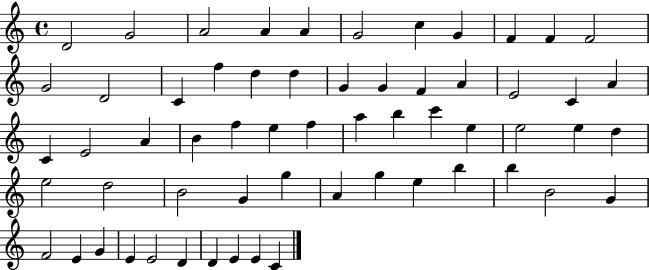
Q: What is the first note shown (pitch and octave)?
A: D4